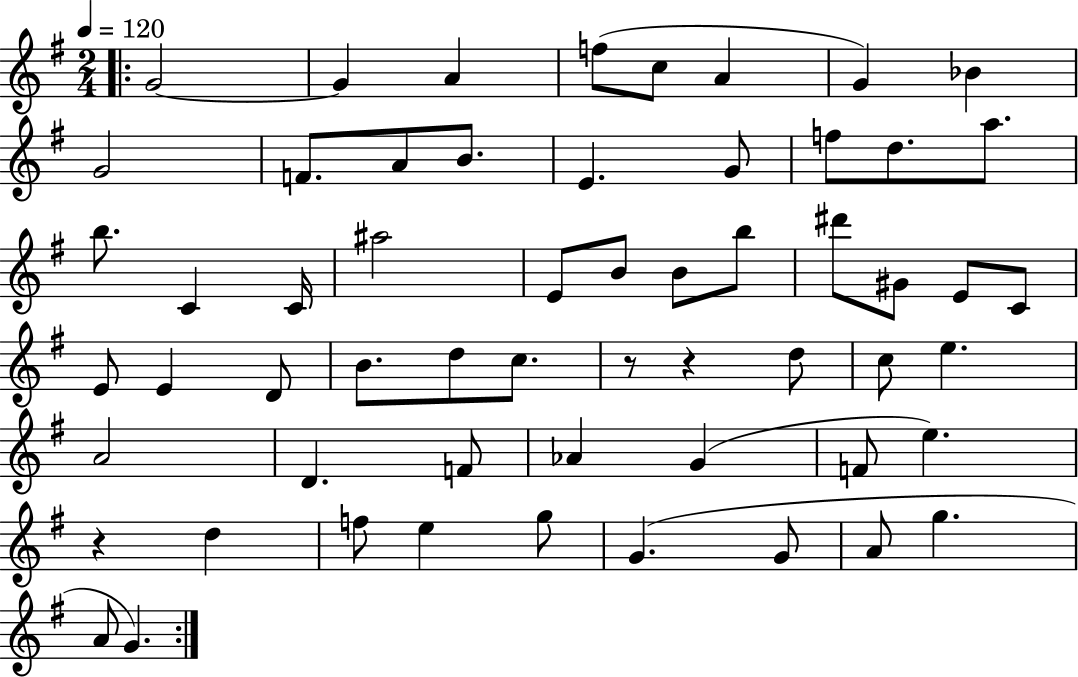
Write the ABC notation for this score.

X:1
T:
M:2/4
L:1/8
Q:1/4=120
K:G
|: G4- | G2 A2 | (=f c A2 | G2) _B2 |
G4 | =F3/2 A B3/2 | E3 G | =f d3/2 a3/2 |
b3/2 C2 C/2 | ^a4 | E B B b | ^d' ^G E C |
E E2 D | B3/2 d c3/2 | z z2 d | c e3 |
A4 | D3 =F | _A2 (G2 | =F e3) |
z2 d2 | =f e2 g | (G3 G | A g3 |
A G3) :|